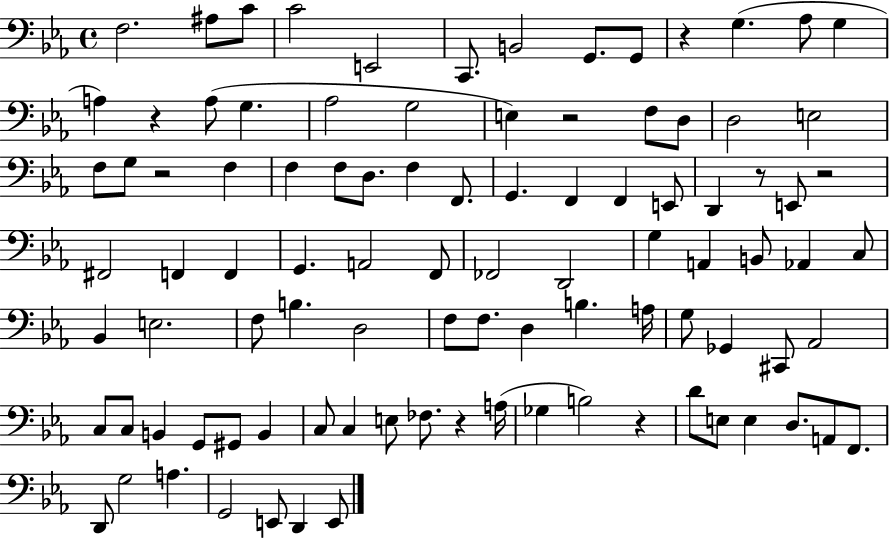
{
  \clef bass
  \time 4/4
  \defaultTimeSignature
  \key ees \major
  f2. ais8 c'8 | c'2 e,2 | c,8. b,2 g,8. g,8 | r4 g4.( aes8 g4 | \break a4) r4 a8( g4. | aes2 g2 | e4) r2 f8 d8 | d2 e2 | \break f8 g8 r2 f4 | f4 f8 d8. f4 f,8. | g,4. f,4 f,4 e,8 | d,4 r8 e,8 r2 | \break fis,2 f,4 f,4 | g,4. a,2 f,8 | fes,2 d,2 | g4 a,4 b,8 aes,4 c8 | \break bes,4 e2. | f8 b4. d2 | f8 f8. d4 b4. a16 | g8 ges,4 cis,8 aes,2 | \break c8 c8 b,4 g,8 gis,8 b,4 | c8 c4 e8 fes8. r4 a16( | ges4 b2) r4 | d'8 e8 e4 d8. a,8 f,8. | \break d,8 g2 a4. | g,2 e,8 d,4 e,8 | \bar "|."
}